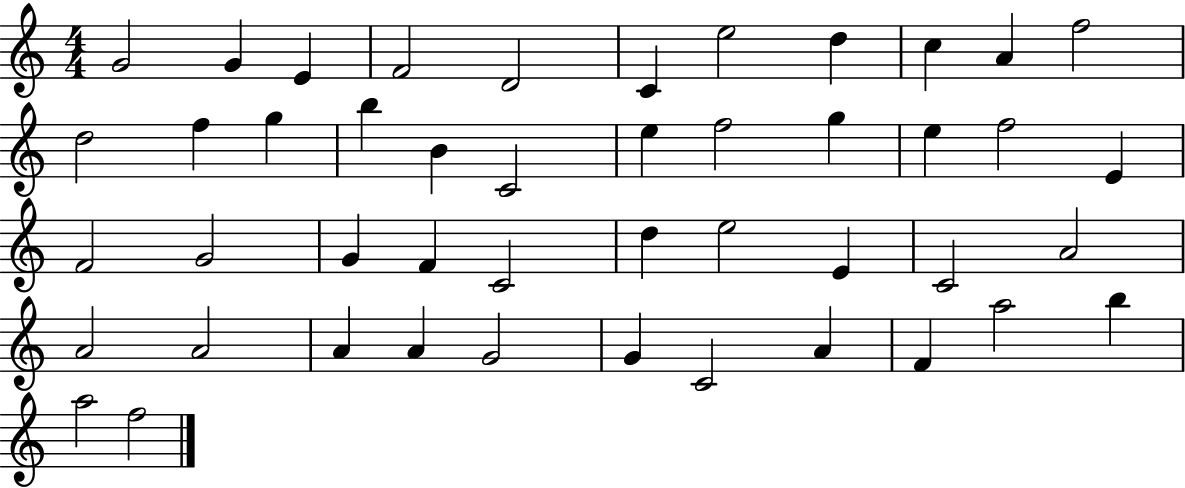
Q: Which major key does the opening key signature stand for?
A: C major